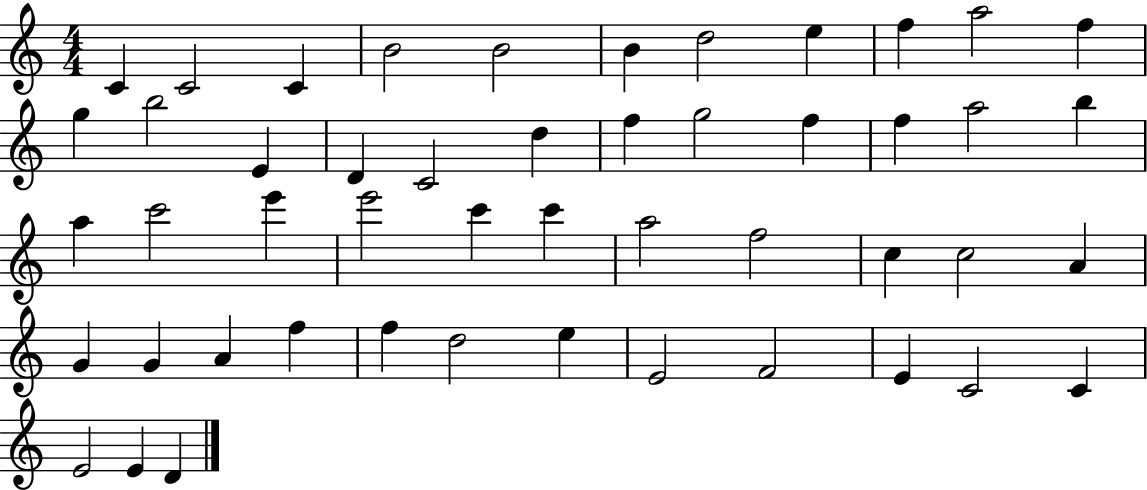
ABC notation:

X:1
T:
M:4/4
L:1/8
K:C
C2 C4 C2 | B4 B4 | B2 d4 e2 | f2 a4 f2 |
g2 b4 E2 | D2 C4 d2 | f2 g4 f2 | f2 a4 b2 |
a2 c'4 e'2 | e'4 c'2 c'2 | a4 f4 | c2 c4 A2 |
G2 G2 A2 f2 | f2 d4 e2 | E4 F4 | E2 C4 C2 |
E4 E2 D2 |]